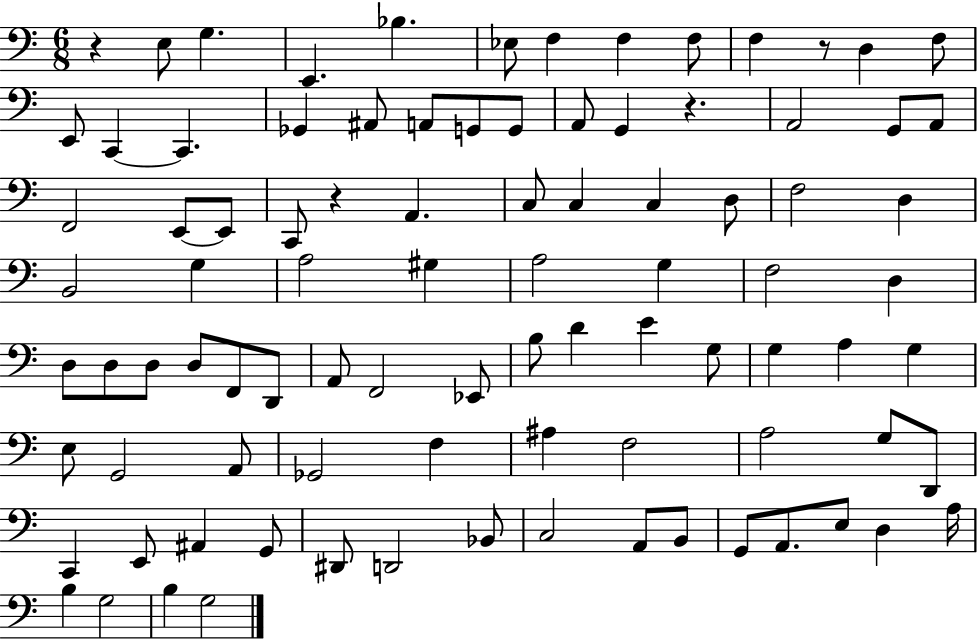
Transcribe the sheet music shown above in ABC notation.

X:1
T:
M:6/8
L:1/8
K:C clef=bass
z2 E, G,3 | E,,3 _B,3 | _E, F,2 F,2 F, | F,2 z D,2 F, |
E,, C,,2- C,,3 | _G,,2 ^A,, =A,, =G,, =G,, | A,, G,,2 z3 | A,,4 G,, A,, |
F,,4 E,,- E,, | C,, z2 A,,3 | C, C,2 C,2 D, | F,4 D,2 |
B,,4 G,2 | A,4 ^G,2 | A,4 G,2 | F,4 D,2 |
D, D, D, D, F,, D,, | A,, F,,4 _E,, | B, D2 E2 G, | G,2 A,2 G,2 |
E, G,,4 A,, | _G,,4 F,2 | ^A,2 F,4 | A,4 G, D,, |
C,,2 E,, ^A,,2 G,, | ^D,, =D,,4 _B,, | C,4 A,, B,, | G,, A,,3/2 E, D,2 A,/2 |
B,2 G,4 | B,2 G,4 |]